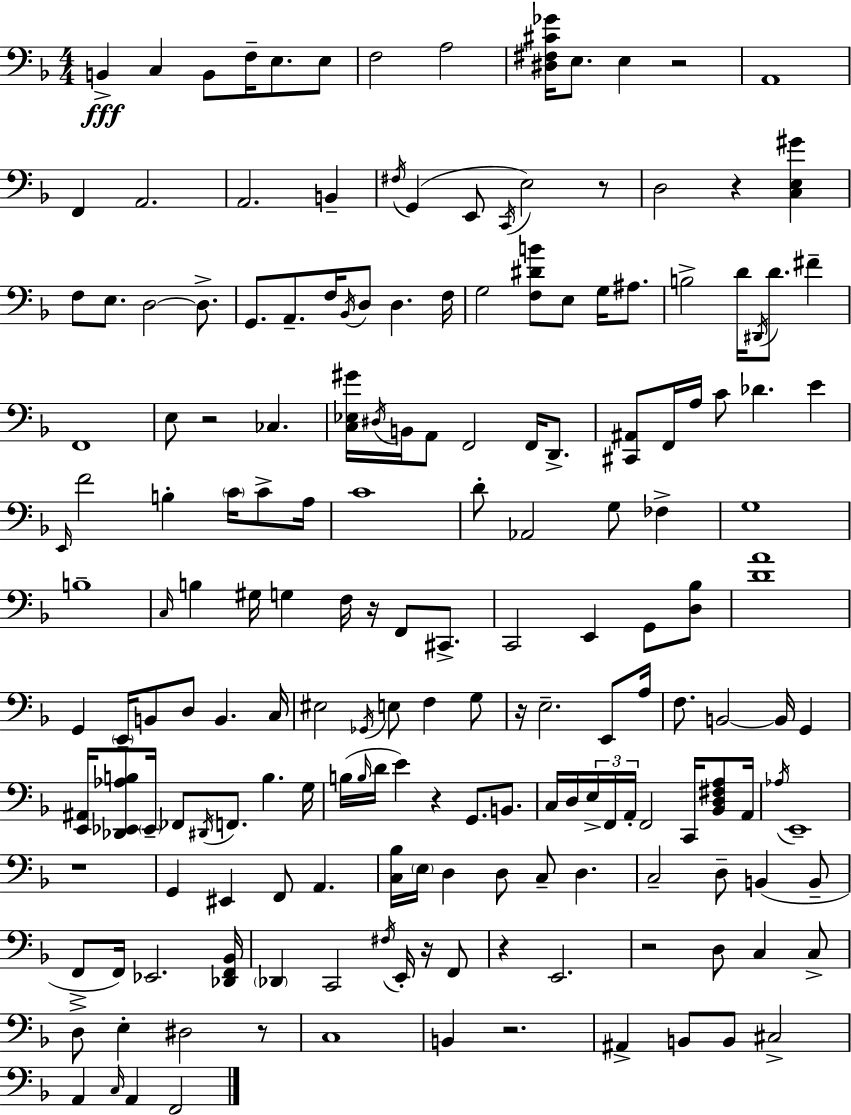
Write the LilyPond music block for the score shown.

{
  \clef bass
  \numericTimeSignature
  \time 4/4
  \key d \minor
  b,4->\fff c4 b,8 f16-- e8. e8 | f2 a2 | <dis fis cis' ges'>16 e8. e4 r2 | a,1 | \break f,4 a,2. | a,2. b,4-- | \acciaccatura { fis16 }( g,4 e,8 \acciaccatura { c,16 }) e2 r8 | d2 r4 <c e gis'>4 | \break f8 e8. d2~ d8.-> | g,8. a,8.-- f16 \acciaccatura { bes,16 } d8 d4. f16 | g2 <f dis' b'>8 e8 g16 ais8. | b2-> d'16 \acciaccatura { dis,16 } d'8. fis'4-- | \break f,1 | e8 r2 ces4. | <c ees gis'>16 \acciaccatura { dis16 } b,16 a,8 f,2 f,16 d,8.-> | <cis, ais,>8 f,16 a16 c'8 des'4. e'4 | \break \grace { e,16 } f'2 b4-. \parenthesize c'16 c'8-> a16 | c'1 | d'8-. aes,2 g8 fes4-> | g1 | \break b1-- | \grace { c16 } b4 gis16 g4 f16 r16 f,8 cis,8.-> | c,2 e,4 g,8 <d bes>8 | <d' a'>1 | \break g,4 \parenthesize e,16-- b,8 d8 b,4. c16 | eis2 \acciaccatura { ges,16 } e8 f4 g8 | r16 e2.-- e,8 a16 | f8. b,2~ b,16 g,4 | \break <e, ais,>16 <des, ees, aes b>8 \parenthesize ees,16-- fes,8 \acciaccatura { dis,16 } f,8. b4. g16 | b16( \grace { b16 } d'16 e'4) r4 g,8. b,8. | c16 d16 \tuplet 3/2 { e16-> f,16 a,16-. } f,2 c,16 <bes, d fis a>8 a,16 | \acciaccatura { aes16 } e,1-- | \break r1 | g,4 eis,4 f,8 a,4. | <c bes>16 \parenthesize e16 d4 d8 c8-- d4. | c2-- d8-- b,4( b,8-- | \break f,8-> f,16) ees,2. <des, f, bes,>16 | \parenthesize des,4 c,2 \acciaccatura { fis16 } e,16-. r16 f,8 | r4 e,2. | r2 d8 c4 c8-> | \break d8-> e4-. dis2 r8 | c1 | b,4 r2. | ais,4-> b,8 b,8 cis2-> | \break a,4 \grace { c16 } a,4 f,2 | \bar "|."
}